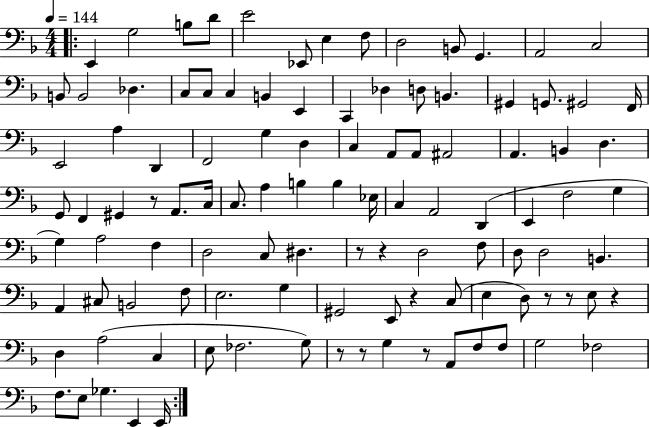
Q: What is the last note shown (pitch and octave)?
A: E2